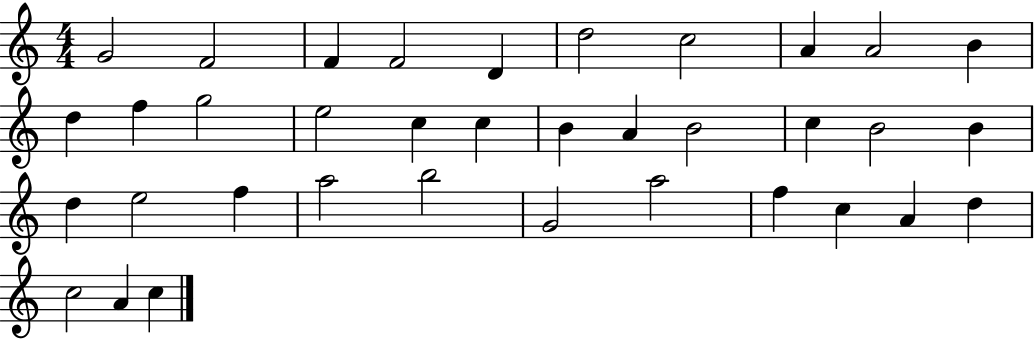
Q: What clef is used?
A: treble